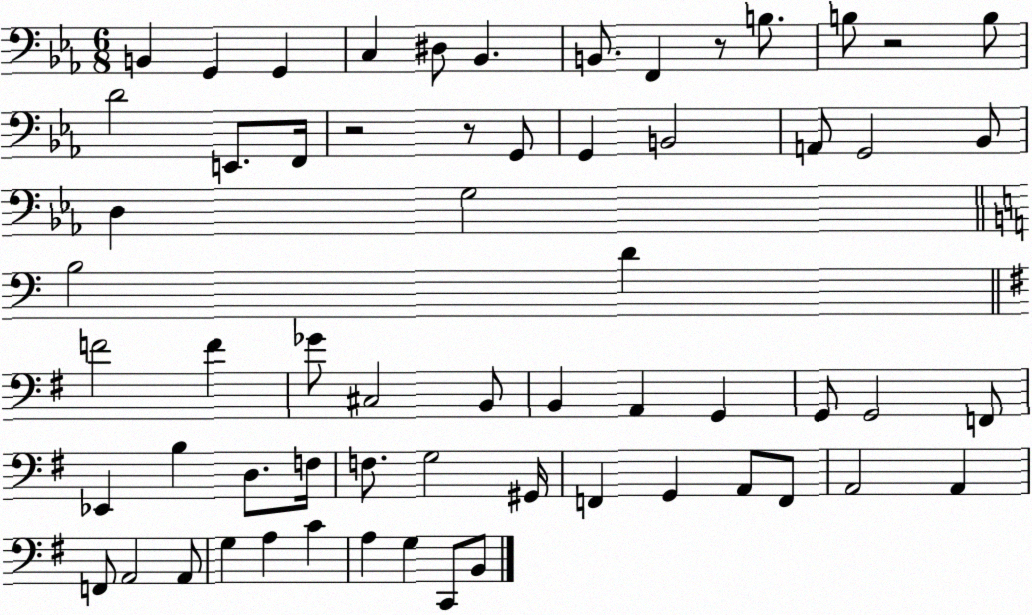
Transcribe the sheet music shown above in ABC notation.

X:1
T:
M:6/8
L:1/8
K:Eb clef=bass
=B,,2 G,,2 G,,2 | C,2 ^D, B,,3 | =B,,3/2 F,,2 z =B,3/2 | =B, z4 =B, |
D4 =E,,3/2 F,,/2 | z4 z G,, | G,,2 =B,,4 | =A,, G,,4 B,, |
D,2 G,4 ||
K:C clef=bass
B,4 D2 ||
K:G clef=bass
=F4 =F2 | _G ^C,4 B,, | B,,2 A,,2 G,,2 | G,, G,,4 =F,, |
_E,,2 B,2 D,3/2 =F,/2 | =F,3/2 G,4 ^G,,/2 | =F,,2 G,,2 A,, =F,, | A,,4 A,,2 |
=F,, A,,4 A,, | G,2 A,2 C2 | A,2 G,2 C,, B,, |]